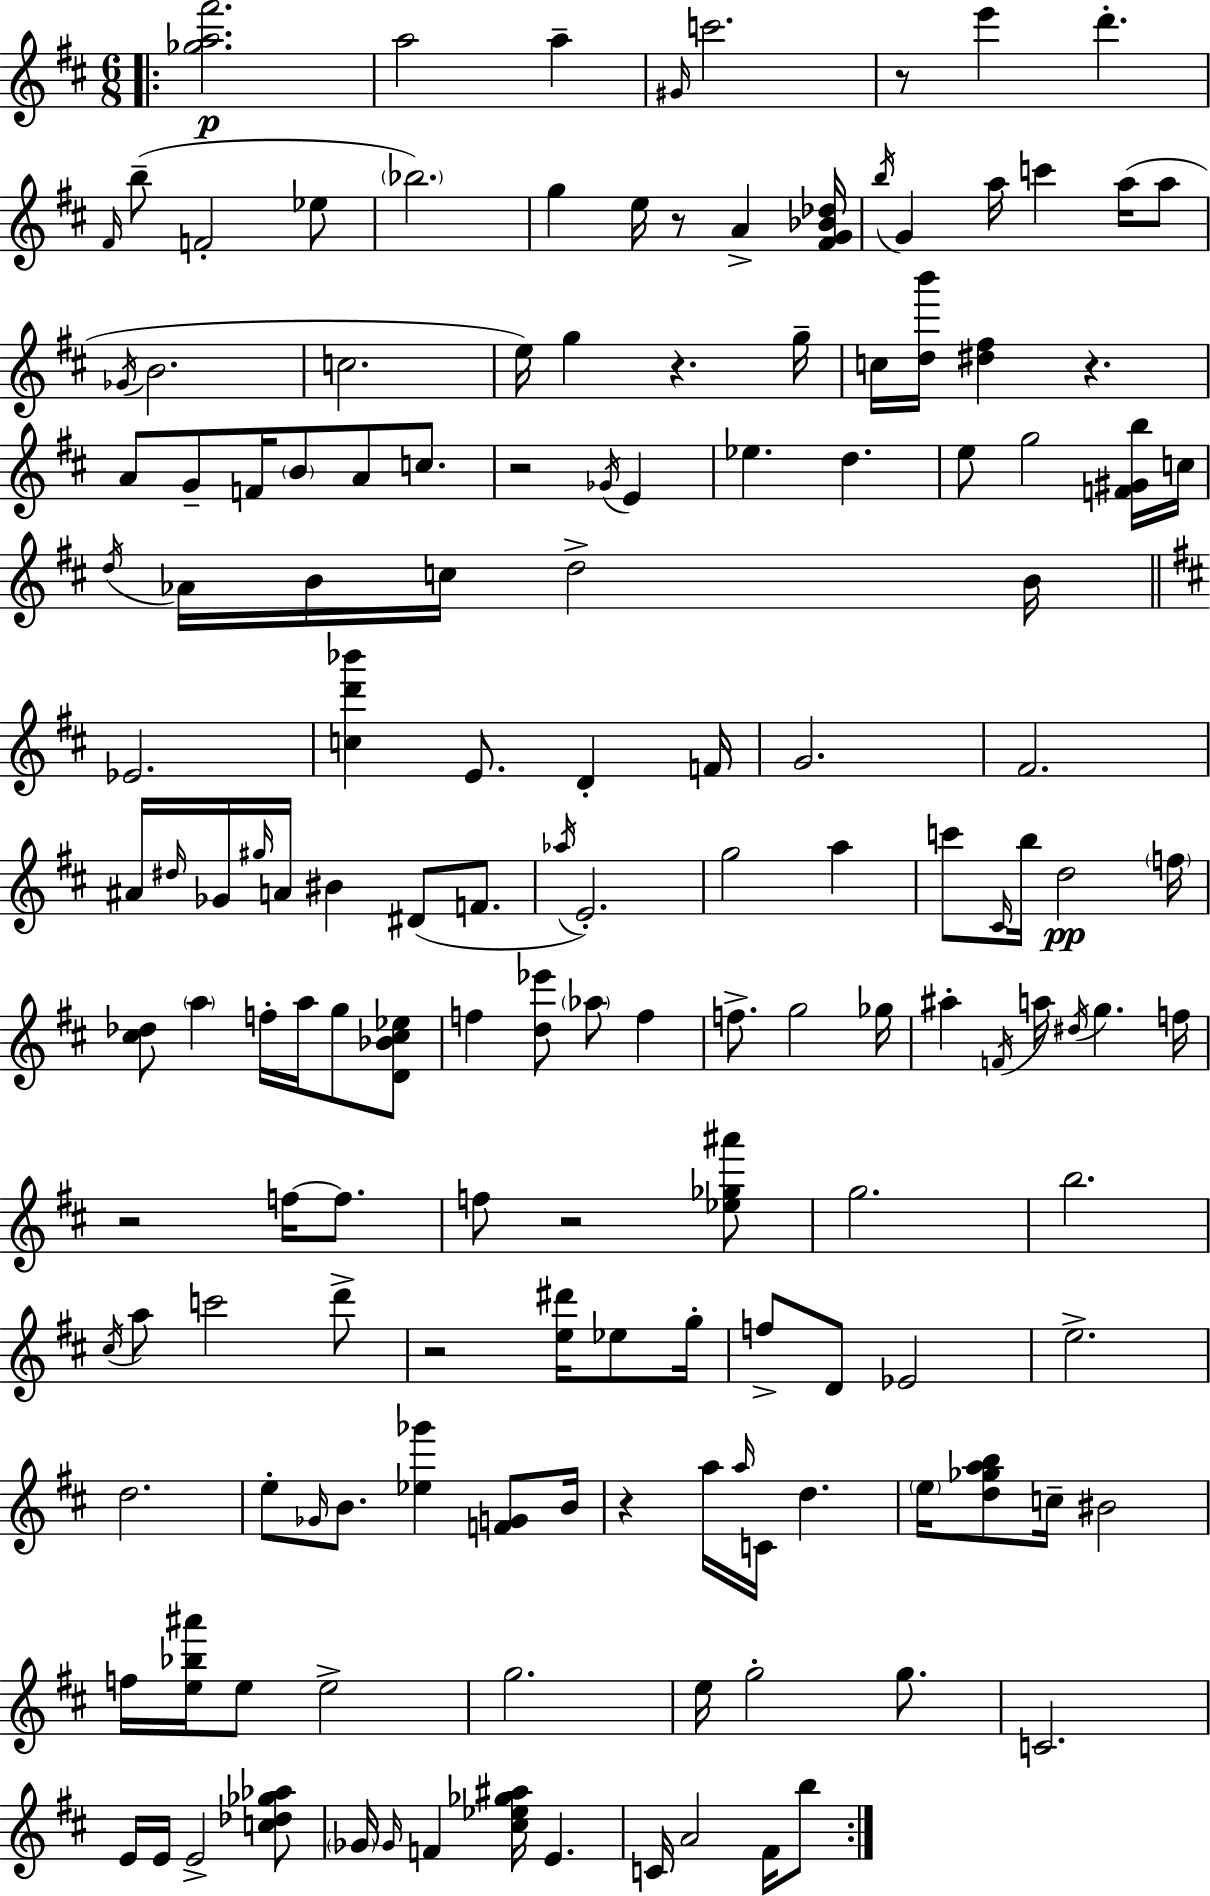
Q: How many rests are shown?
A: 9